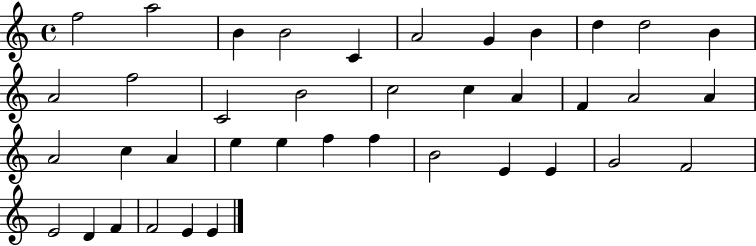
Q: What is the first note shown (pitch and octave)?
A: F5